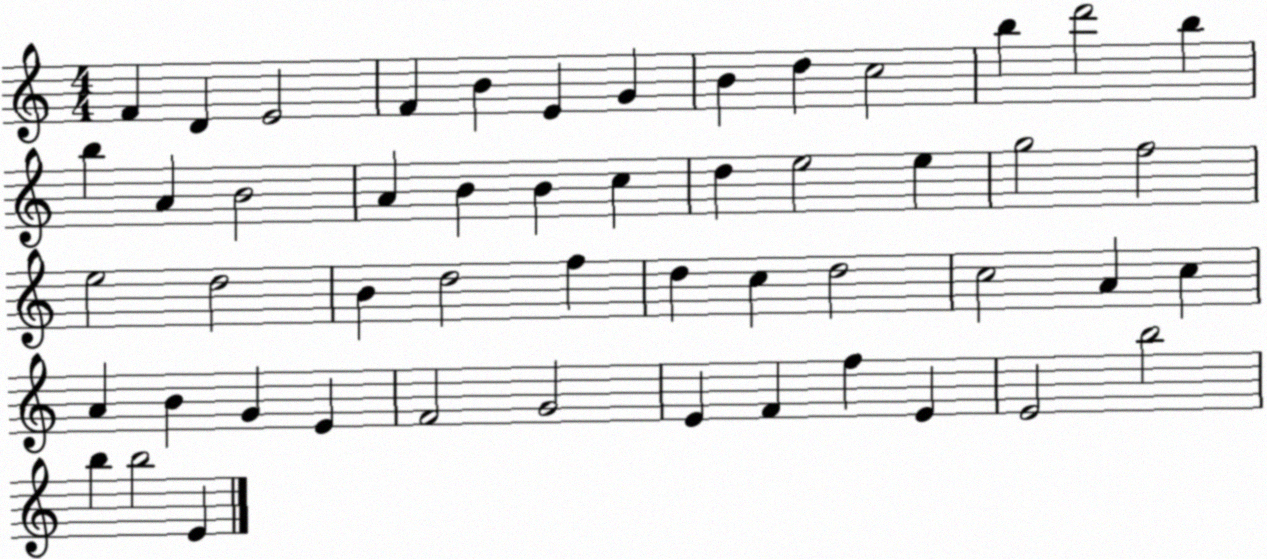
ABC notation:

X:1
T:
M:4/4
L:1/8
K:C
F2 D2 E4 | F2 B2 E2 G2 | B2 d2 c4 | b2 d'4 b2 |
b2 A2 B4 | A2 B2 B2 c2 | d2 e4 e2 | g4 f4 |
e4 d4 | B2 d4 f2 | d2 c2 d4 | c4 A2 c2 |
A2 B2 G2 E2 | F4 G4 | E2 F2 f2 E2 | E4 b4 |
b2 b4 E2 |]